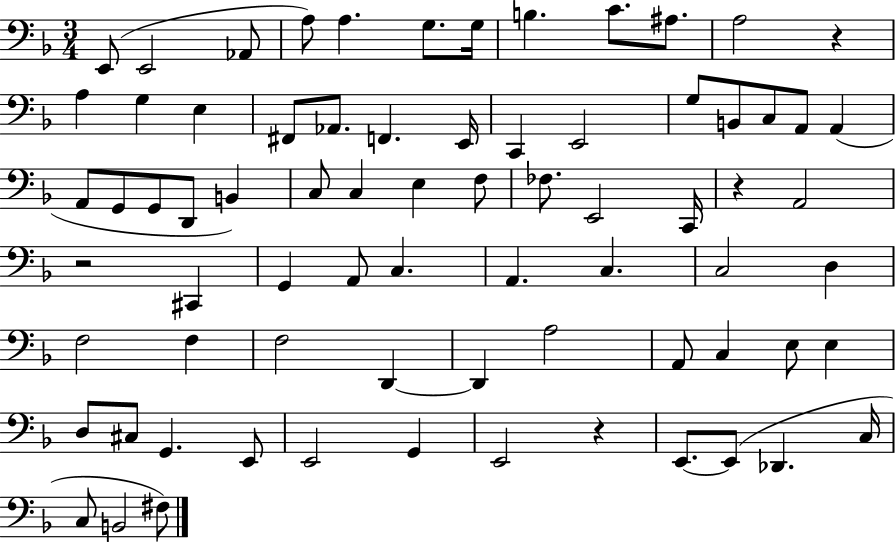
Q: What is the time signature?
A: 3/4